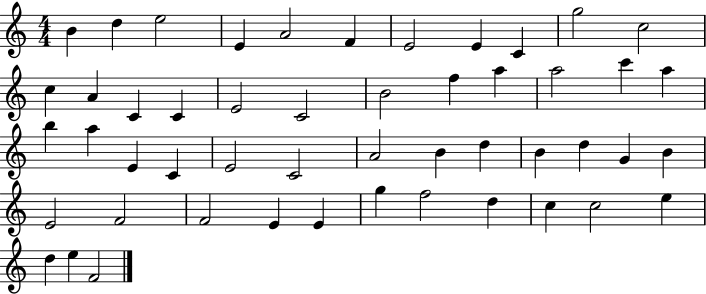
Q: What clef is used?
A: treble